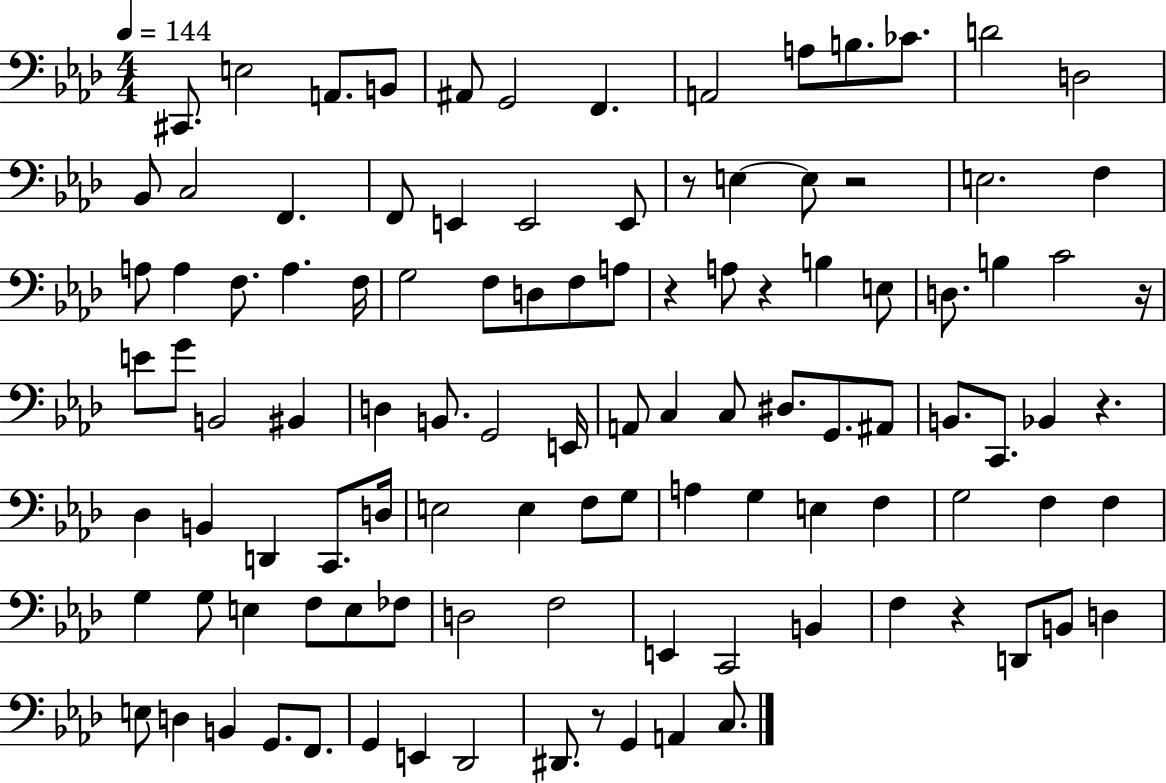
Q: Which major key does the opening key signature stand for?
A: Ab major